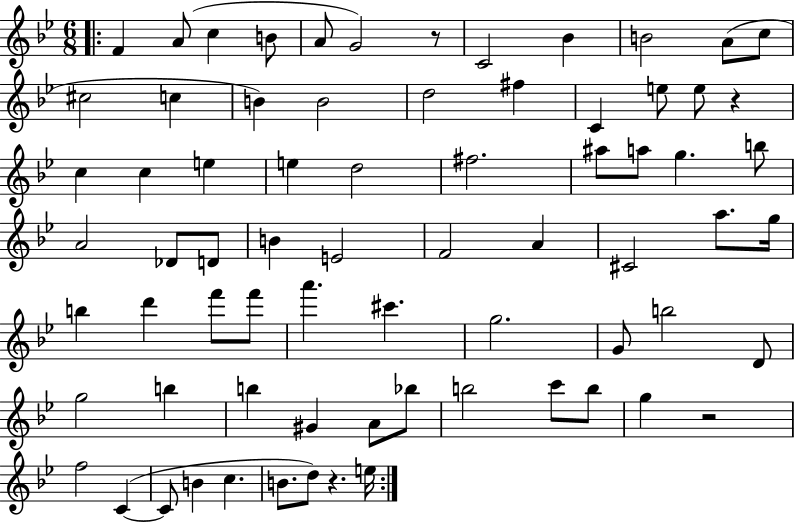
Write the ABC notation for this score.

X:1
T:
M:6/8
L:1/8
K:Bb
|: F2 (A c2 =B | A G4) z | C4 B2 | =B4 (A c |
^c4 =c2 | =B2) =B4 | d4 ^f2 | C2 =e =e z2 |
c2 c2 =e2 | =e2 d4 | ^f6 | ^a =a g3 =b |
A4 _D =D | =B2 =E4 | F4 A2 | ^C4 a3/2 g/2 |
=b2 d'2 f' f' | a'3 ^c'3 | g6 | G =b4 D |
g4 =b2 | =b2 ^G2 A _b | =b4 c' =b | g2 z4 |
f4 (C2- | C =B2 c3 | =B3/2 d) z3 =e/2 :|